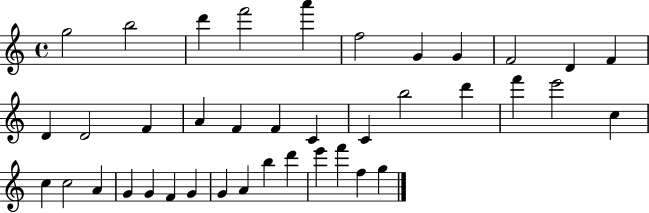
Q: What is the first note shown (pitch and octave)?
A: G5